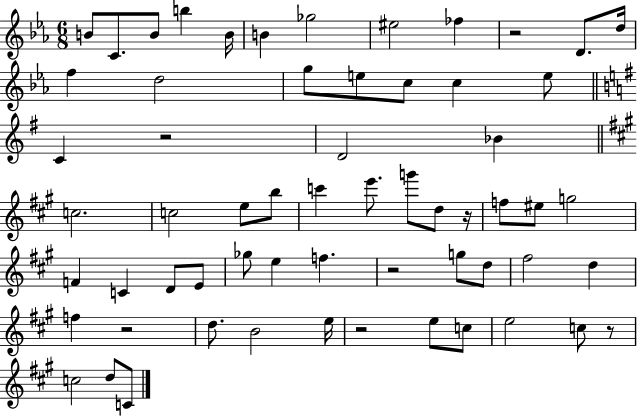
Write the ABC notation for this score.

X:1
T:
M:6/8
L:1/8
K:Eb
=B C3/2 =B =b2 =B/2 | =B2 _g4 | ^e4 _f2 | z4 D3/2 d/2 |
f2 d4 | g =e c c2 =e ||
K:Em
C2 z4 | D4 _B2 ||
K:A
=c6 | =c4 e b | =c'2 e'3/2 =g' d z/2 | =f ^e =g4 |
=F2 =C2 D E | _g e2 =f3 | z4 =g d | f4 d2 |
=f2 z4 | d3/2 B4 e/2 | z4 e =c | e4 =c z |
=c4 d =C |]